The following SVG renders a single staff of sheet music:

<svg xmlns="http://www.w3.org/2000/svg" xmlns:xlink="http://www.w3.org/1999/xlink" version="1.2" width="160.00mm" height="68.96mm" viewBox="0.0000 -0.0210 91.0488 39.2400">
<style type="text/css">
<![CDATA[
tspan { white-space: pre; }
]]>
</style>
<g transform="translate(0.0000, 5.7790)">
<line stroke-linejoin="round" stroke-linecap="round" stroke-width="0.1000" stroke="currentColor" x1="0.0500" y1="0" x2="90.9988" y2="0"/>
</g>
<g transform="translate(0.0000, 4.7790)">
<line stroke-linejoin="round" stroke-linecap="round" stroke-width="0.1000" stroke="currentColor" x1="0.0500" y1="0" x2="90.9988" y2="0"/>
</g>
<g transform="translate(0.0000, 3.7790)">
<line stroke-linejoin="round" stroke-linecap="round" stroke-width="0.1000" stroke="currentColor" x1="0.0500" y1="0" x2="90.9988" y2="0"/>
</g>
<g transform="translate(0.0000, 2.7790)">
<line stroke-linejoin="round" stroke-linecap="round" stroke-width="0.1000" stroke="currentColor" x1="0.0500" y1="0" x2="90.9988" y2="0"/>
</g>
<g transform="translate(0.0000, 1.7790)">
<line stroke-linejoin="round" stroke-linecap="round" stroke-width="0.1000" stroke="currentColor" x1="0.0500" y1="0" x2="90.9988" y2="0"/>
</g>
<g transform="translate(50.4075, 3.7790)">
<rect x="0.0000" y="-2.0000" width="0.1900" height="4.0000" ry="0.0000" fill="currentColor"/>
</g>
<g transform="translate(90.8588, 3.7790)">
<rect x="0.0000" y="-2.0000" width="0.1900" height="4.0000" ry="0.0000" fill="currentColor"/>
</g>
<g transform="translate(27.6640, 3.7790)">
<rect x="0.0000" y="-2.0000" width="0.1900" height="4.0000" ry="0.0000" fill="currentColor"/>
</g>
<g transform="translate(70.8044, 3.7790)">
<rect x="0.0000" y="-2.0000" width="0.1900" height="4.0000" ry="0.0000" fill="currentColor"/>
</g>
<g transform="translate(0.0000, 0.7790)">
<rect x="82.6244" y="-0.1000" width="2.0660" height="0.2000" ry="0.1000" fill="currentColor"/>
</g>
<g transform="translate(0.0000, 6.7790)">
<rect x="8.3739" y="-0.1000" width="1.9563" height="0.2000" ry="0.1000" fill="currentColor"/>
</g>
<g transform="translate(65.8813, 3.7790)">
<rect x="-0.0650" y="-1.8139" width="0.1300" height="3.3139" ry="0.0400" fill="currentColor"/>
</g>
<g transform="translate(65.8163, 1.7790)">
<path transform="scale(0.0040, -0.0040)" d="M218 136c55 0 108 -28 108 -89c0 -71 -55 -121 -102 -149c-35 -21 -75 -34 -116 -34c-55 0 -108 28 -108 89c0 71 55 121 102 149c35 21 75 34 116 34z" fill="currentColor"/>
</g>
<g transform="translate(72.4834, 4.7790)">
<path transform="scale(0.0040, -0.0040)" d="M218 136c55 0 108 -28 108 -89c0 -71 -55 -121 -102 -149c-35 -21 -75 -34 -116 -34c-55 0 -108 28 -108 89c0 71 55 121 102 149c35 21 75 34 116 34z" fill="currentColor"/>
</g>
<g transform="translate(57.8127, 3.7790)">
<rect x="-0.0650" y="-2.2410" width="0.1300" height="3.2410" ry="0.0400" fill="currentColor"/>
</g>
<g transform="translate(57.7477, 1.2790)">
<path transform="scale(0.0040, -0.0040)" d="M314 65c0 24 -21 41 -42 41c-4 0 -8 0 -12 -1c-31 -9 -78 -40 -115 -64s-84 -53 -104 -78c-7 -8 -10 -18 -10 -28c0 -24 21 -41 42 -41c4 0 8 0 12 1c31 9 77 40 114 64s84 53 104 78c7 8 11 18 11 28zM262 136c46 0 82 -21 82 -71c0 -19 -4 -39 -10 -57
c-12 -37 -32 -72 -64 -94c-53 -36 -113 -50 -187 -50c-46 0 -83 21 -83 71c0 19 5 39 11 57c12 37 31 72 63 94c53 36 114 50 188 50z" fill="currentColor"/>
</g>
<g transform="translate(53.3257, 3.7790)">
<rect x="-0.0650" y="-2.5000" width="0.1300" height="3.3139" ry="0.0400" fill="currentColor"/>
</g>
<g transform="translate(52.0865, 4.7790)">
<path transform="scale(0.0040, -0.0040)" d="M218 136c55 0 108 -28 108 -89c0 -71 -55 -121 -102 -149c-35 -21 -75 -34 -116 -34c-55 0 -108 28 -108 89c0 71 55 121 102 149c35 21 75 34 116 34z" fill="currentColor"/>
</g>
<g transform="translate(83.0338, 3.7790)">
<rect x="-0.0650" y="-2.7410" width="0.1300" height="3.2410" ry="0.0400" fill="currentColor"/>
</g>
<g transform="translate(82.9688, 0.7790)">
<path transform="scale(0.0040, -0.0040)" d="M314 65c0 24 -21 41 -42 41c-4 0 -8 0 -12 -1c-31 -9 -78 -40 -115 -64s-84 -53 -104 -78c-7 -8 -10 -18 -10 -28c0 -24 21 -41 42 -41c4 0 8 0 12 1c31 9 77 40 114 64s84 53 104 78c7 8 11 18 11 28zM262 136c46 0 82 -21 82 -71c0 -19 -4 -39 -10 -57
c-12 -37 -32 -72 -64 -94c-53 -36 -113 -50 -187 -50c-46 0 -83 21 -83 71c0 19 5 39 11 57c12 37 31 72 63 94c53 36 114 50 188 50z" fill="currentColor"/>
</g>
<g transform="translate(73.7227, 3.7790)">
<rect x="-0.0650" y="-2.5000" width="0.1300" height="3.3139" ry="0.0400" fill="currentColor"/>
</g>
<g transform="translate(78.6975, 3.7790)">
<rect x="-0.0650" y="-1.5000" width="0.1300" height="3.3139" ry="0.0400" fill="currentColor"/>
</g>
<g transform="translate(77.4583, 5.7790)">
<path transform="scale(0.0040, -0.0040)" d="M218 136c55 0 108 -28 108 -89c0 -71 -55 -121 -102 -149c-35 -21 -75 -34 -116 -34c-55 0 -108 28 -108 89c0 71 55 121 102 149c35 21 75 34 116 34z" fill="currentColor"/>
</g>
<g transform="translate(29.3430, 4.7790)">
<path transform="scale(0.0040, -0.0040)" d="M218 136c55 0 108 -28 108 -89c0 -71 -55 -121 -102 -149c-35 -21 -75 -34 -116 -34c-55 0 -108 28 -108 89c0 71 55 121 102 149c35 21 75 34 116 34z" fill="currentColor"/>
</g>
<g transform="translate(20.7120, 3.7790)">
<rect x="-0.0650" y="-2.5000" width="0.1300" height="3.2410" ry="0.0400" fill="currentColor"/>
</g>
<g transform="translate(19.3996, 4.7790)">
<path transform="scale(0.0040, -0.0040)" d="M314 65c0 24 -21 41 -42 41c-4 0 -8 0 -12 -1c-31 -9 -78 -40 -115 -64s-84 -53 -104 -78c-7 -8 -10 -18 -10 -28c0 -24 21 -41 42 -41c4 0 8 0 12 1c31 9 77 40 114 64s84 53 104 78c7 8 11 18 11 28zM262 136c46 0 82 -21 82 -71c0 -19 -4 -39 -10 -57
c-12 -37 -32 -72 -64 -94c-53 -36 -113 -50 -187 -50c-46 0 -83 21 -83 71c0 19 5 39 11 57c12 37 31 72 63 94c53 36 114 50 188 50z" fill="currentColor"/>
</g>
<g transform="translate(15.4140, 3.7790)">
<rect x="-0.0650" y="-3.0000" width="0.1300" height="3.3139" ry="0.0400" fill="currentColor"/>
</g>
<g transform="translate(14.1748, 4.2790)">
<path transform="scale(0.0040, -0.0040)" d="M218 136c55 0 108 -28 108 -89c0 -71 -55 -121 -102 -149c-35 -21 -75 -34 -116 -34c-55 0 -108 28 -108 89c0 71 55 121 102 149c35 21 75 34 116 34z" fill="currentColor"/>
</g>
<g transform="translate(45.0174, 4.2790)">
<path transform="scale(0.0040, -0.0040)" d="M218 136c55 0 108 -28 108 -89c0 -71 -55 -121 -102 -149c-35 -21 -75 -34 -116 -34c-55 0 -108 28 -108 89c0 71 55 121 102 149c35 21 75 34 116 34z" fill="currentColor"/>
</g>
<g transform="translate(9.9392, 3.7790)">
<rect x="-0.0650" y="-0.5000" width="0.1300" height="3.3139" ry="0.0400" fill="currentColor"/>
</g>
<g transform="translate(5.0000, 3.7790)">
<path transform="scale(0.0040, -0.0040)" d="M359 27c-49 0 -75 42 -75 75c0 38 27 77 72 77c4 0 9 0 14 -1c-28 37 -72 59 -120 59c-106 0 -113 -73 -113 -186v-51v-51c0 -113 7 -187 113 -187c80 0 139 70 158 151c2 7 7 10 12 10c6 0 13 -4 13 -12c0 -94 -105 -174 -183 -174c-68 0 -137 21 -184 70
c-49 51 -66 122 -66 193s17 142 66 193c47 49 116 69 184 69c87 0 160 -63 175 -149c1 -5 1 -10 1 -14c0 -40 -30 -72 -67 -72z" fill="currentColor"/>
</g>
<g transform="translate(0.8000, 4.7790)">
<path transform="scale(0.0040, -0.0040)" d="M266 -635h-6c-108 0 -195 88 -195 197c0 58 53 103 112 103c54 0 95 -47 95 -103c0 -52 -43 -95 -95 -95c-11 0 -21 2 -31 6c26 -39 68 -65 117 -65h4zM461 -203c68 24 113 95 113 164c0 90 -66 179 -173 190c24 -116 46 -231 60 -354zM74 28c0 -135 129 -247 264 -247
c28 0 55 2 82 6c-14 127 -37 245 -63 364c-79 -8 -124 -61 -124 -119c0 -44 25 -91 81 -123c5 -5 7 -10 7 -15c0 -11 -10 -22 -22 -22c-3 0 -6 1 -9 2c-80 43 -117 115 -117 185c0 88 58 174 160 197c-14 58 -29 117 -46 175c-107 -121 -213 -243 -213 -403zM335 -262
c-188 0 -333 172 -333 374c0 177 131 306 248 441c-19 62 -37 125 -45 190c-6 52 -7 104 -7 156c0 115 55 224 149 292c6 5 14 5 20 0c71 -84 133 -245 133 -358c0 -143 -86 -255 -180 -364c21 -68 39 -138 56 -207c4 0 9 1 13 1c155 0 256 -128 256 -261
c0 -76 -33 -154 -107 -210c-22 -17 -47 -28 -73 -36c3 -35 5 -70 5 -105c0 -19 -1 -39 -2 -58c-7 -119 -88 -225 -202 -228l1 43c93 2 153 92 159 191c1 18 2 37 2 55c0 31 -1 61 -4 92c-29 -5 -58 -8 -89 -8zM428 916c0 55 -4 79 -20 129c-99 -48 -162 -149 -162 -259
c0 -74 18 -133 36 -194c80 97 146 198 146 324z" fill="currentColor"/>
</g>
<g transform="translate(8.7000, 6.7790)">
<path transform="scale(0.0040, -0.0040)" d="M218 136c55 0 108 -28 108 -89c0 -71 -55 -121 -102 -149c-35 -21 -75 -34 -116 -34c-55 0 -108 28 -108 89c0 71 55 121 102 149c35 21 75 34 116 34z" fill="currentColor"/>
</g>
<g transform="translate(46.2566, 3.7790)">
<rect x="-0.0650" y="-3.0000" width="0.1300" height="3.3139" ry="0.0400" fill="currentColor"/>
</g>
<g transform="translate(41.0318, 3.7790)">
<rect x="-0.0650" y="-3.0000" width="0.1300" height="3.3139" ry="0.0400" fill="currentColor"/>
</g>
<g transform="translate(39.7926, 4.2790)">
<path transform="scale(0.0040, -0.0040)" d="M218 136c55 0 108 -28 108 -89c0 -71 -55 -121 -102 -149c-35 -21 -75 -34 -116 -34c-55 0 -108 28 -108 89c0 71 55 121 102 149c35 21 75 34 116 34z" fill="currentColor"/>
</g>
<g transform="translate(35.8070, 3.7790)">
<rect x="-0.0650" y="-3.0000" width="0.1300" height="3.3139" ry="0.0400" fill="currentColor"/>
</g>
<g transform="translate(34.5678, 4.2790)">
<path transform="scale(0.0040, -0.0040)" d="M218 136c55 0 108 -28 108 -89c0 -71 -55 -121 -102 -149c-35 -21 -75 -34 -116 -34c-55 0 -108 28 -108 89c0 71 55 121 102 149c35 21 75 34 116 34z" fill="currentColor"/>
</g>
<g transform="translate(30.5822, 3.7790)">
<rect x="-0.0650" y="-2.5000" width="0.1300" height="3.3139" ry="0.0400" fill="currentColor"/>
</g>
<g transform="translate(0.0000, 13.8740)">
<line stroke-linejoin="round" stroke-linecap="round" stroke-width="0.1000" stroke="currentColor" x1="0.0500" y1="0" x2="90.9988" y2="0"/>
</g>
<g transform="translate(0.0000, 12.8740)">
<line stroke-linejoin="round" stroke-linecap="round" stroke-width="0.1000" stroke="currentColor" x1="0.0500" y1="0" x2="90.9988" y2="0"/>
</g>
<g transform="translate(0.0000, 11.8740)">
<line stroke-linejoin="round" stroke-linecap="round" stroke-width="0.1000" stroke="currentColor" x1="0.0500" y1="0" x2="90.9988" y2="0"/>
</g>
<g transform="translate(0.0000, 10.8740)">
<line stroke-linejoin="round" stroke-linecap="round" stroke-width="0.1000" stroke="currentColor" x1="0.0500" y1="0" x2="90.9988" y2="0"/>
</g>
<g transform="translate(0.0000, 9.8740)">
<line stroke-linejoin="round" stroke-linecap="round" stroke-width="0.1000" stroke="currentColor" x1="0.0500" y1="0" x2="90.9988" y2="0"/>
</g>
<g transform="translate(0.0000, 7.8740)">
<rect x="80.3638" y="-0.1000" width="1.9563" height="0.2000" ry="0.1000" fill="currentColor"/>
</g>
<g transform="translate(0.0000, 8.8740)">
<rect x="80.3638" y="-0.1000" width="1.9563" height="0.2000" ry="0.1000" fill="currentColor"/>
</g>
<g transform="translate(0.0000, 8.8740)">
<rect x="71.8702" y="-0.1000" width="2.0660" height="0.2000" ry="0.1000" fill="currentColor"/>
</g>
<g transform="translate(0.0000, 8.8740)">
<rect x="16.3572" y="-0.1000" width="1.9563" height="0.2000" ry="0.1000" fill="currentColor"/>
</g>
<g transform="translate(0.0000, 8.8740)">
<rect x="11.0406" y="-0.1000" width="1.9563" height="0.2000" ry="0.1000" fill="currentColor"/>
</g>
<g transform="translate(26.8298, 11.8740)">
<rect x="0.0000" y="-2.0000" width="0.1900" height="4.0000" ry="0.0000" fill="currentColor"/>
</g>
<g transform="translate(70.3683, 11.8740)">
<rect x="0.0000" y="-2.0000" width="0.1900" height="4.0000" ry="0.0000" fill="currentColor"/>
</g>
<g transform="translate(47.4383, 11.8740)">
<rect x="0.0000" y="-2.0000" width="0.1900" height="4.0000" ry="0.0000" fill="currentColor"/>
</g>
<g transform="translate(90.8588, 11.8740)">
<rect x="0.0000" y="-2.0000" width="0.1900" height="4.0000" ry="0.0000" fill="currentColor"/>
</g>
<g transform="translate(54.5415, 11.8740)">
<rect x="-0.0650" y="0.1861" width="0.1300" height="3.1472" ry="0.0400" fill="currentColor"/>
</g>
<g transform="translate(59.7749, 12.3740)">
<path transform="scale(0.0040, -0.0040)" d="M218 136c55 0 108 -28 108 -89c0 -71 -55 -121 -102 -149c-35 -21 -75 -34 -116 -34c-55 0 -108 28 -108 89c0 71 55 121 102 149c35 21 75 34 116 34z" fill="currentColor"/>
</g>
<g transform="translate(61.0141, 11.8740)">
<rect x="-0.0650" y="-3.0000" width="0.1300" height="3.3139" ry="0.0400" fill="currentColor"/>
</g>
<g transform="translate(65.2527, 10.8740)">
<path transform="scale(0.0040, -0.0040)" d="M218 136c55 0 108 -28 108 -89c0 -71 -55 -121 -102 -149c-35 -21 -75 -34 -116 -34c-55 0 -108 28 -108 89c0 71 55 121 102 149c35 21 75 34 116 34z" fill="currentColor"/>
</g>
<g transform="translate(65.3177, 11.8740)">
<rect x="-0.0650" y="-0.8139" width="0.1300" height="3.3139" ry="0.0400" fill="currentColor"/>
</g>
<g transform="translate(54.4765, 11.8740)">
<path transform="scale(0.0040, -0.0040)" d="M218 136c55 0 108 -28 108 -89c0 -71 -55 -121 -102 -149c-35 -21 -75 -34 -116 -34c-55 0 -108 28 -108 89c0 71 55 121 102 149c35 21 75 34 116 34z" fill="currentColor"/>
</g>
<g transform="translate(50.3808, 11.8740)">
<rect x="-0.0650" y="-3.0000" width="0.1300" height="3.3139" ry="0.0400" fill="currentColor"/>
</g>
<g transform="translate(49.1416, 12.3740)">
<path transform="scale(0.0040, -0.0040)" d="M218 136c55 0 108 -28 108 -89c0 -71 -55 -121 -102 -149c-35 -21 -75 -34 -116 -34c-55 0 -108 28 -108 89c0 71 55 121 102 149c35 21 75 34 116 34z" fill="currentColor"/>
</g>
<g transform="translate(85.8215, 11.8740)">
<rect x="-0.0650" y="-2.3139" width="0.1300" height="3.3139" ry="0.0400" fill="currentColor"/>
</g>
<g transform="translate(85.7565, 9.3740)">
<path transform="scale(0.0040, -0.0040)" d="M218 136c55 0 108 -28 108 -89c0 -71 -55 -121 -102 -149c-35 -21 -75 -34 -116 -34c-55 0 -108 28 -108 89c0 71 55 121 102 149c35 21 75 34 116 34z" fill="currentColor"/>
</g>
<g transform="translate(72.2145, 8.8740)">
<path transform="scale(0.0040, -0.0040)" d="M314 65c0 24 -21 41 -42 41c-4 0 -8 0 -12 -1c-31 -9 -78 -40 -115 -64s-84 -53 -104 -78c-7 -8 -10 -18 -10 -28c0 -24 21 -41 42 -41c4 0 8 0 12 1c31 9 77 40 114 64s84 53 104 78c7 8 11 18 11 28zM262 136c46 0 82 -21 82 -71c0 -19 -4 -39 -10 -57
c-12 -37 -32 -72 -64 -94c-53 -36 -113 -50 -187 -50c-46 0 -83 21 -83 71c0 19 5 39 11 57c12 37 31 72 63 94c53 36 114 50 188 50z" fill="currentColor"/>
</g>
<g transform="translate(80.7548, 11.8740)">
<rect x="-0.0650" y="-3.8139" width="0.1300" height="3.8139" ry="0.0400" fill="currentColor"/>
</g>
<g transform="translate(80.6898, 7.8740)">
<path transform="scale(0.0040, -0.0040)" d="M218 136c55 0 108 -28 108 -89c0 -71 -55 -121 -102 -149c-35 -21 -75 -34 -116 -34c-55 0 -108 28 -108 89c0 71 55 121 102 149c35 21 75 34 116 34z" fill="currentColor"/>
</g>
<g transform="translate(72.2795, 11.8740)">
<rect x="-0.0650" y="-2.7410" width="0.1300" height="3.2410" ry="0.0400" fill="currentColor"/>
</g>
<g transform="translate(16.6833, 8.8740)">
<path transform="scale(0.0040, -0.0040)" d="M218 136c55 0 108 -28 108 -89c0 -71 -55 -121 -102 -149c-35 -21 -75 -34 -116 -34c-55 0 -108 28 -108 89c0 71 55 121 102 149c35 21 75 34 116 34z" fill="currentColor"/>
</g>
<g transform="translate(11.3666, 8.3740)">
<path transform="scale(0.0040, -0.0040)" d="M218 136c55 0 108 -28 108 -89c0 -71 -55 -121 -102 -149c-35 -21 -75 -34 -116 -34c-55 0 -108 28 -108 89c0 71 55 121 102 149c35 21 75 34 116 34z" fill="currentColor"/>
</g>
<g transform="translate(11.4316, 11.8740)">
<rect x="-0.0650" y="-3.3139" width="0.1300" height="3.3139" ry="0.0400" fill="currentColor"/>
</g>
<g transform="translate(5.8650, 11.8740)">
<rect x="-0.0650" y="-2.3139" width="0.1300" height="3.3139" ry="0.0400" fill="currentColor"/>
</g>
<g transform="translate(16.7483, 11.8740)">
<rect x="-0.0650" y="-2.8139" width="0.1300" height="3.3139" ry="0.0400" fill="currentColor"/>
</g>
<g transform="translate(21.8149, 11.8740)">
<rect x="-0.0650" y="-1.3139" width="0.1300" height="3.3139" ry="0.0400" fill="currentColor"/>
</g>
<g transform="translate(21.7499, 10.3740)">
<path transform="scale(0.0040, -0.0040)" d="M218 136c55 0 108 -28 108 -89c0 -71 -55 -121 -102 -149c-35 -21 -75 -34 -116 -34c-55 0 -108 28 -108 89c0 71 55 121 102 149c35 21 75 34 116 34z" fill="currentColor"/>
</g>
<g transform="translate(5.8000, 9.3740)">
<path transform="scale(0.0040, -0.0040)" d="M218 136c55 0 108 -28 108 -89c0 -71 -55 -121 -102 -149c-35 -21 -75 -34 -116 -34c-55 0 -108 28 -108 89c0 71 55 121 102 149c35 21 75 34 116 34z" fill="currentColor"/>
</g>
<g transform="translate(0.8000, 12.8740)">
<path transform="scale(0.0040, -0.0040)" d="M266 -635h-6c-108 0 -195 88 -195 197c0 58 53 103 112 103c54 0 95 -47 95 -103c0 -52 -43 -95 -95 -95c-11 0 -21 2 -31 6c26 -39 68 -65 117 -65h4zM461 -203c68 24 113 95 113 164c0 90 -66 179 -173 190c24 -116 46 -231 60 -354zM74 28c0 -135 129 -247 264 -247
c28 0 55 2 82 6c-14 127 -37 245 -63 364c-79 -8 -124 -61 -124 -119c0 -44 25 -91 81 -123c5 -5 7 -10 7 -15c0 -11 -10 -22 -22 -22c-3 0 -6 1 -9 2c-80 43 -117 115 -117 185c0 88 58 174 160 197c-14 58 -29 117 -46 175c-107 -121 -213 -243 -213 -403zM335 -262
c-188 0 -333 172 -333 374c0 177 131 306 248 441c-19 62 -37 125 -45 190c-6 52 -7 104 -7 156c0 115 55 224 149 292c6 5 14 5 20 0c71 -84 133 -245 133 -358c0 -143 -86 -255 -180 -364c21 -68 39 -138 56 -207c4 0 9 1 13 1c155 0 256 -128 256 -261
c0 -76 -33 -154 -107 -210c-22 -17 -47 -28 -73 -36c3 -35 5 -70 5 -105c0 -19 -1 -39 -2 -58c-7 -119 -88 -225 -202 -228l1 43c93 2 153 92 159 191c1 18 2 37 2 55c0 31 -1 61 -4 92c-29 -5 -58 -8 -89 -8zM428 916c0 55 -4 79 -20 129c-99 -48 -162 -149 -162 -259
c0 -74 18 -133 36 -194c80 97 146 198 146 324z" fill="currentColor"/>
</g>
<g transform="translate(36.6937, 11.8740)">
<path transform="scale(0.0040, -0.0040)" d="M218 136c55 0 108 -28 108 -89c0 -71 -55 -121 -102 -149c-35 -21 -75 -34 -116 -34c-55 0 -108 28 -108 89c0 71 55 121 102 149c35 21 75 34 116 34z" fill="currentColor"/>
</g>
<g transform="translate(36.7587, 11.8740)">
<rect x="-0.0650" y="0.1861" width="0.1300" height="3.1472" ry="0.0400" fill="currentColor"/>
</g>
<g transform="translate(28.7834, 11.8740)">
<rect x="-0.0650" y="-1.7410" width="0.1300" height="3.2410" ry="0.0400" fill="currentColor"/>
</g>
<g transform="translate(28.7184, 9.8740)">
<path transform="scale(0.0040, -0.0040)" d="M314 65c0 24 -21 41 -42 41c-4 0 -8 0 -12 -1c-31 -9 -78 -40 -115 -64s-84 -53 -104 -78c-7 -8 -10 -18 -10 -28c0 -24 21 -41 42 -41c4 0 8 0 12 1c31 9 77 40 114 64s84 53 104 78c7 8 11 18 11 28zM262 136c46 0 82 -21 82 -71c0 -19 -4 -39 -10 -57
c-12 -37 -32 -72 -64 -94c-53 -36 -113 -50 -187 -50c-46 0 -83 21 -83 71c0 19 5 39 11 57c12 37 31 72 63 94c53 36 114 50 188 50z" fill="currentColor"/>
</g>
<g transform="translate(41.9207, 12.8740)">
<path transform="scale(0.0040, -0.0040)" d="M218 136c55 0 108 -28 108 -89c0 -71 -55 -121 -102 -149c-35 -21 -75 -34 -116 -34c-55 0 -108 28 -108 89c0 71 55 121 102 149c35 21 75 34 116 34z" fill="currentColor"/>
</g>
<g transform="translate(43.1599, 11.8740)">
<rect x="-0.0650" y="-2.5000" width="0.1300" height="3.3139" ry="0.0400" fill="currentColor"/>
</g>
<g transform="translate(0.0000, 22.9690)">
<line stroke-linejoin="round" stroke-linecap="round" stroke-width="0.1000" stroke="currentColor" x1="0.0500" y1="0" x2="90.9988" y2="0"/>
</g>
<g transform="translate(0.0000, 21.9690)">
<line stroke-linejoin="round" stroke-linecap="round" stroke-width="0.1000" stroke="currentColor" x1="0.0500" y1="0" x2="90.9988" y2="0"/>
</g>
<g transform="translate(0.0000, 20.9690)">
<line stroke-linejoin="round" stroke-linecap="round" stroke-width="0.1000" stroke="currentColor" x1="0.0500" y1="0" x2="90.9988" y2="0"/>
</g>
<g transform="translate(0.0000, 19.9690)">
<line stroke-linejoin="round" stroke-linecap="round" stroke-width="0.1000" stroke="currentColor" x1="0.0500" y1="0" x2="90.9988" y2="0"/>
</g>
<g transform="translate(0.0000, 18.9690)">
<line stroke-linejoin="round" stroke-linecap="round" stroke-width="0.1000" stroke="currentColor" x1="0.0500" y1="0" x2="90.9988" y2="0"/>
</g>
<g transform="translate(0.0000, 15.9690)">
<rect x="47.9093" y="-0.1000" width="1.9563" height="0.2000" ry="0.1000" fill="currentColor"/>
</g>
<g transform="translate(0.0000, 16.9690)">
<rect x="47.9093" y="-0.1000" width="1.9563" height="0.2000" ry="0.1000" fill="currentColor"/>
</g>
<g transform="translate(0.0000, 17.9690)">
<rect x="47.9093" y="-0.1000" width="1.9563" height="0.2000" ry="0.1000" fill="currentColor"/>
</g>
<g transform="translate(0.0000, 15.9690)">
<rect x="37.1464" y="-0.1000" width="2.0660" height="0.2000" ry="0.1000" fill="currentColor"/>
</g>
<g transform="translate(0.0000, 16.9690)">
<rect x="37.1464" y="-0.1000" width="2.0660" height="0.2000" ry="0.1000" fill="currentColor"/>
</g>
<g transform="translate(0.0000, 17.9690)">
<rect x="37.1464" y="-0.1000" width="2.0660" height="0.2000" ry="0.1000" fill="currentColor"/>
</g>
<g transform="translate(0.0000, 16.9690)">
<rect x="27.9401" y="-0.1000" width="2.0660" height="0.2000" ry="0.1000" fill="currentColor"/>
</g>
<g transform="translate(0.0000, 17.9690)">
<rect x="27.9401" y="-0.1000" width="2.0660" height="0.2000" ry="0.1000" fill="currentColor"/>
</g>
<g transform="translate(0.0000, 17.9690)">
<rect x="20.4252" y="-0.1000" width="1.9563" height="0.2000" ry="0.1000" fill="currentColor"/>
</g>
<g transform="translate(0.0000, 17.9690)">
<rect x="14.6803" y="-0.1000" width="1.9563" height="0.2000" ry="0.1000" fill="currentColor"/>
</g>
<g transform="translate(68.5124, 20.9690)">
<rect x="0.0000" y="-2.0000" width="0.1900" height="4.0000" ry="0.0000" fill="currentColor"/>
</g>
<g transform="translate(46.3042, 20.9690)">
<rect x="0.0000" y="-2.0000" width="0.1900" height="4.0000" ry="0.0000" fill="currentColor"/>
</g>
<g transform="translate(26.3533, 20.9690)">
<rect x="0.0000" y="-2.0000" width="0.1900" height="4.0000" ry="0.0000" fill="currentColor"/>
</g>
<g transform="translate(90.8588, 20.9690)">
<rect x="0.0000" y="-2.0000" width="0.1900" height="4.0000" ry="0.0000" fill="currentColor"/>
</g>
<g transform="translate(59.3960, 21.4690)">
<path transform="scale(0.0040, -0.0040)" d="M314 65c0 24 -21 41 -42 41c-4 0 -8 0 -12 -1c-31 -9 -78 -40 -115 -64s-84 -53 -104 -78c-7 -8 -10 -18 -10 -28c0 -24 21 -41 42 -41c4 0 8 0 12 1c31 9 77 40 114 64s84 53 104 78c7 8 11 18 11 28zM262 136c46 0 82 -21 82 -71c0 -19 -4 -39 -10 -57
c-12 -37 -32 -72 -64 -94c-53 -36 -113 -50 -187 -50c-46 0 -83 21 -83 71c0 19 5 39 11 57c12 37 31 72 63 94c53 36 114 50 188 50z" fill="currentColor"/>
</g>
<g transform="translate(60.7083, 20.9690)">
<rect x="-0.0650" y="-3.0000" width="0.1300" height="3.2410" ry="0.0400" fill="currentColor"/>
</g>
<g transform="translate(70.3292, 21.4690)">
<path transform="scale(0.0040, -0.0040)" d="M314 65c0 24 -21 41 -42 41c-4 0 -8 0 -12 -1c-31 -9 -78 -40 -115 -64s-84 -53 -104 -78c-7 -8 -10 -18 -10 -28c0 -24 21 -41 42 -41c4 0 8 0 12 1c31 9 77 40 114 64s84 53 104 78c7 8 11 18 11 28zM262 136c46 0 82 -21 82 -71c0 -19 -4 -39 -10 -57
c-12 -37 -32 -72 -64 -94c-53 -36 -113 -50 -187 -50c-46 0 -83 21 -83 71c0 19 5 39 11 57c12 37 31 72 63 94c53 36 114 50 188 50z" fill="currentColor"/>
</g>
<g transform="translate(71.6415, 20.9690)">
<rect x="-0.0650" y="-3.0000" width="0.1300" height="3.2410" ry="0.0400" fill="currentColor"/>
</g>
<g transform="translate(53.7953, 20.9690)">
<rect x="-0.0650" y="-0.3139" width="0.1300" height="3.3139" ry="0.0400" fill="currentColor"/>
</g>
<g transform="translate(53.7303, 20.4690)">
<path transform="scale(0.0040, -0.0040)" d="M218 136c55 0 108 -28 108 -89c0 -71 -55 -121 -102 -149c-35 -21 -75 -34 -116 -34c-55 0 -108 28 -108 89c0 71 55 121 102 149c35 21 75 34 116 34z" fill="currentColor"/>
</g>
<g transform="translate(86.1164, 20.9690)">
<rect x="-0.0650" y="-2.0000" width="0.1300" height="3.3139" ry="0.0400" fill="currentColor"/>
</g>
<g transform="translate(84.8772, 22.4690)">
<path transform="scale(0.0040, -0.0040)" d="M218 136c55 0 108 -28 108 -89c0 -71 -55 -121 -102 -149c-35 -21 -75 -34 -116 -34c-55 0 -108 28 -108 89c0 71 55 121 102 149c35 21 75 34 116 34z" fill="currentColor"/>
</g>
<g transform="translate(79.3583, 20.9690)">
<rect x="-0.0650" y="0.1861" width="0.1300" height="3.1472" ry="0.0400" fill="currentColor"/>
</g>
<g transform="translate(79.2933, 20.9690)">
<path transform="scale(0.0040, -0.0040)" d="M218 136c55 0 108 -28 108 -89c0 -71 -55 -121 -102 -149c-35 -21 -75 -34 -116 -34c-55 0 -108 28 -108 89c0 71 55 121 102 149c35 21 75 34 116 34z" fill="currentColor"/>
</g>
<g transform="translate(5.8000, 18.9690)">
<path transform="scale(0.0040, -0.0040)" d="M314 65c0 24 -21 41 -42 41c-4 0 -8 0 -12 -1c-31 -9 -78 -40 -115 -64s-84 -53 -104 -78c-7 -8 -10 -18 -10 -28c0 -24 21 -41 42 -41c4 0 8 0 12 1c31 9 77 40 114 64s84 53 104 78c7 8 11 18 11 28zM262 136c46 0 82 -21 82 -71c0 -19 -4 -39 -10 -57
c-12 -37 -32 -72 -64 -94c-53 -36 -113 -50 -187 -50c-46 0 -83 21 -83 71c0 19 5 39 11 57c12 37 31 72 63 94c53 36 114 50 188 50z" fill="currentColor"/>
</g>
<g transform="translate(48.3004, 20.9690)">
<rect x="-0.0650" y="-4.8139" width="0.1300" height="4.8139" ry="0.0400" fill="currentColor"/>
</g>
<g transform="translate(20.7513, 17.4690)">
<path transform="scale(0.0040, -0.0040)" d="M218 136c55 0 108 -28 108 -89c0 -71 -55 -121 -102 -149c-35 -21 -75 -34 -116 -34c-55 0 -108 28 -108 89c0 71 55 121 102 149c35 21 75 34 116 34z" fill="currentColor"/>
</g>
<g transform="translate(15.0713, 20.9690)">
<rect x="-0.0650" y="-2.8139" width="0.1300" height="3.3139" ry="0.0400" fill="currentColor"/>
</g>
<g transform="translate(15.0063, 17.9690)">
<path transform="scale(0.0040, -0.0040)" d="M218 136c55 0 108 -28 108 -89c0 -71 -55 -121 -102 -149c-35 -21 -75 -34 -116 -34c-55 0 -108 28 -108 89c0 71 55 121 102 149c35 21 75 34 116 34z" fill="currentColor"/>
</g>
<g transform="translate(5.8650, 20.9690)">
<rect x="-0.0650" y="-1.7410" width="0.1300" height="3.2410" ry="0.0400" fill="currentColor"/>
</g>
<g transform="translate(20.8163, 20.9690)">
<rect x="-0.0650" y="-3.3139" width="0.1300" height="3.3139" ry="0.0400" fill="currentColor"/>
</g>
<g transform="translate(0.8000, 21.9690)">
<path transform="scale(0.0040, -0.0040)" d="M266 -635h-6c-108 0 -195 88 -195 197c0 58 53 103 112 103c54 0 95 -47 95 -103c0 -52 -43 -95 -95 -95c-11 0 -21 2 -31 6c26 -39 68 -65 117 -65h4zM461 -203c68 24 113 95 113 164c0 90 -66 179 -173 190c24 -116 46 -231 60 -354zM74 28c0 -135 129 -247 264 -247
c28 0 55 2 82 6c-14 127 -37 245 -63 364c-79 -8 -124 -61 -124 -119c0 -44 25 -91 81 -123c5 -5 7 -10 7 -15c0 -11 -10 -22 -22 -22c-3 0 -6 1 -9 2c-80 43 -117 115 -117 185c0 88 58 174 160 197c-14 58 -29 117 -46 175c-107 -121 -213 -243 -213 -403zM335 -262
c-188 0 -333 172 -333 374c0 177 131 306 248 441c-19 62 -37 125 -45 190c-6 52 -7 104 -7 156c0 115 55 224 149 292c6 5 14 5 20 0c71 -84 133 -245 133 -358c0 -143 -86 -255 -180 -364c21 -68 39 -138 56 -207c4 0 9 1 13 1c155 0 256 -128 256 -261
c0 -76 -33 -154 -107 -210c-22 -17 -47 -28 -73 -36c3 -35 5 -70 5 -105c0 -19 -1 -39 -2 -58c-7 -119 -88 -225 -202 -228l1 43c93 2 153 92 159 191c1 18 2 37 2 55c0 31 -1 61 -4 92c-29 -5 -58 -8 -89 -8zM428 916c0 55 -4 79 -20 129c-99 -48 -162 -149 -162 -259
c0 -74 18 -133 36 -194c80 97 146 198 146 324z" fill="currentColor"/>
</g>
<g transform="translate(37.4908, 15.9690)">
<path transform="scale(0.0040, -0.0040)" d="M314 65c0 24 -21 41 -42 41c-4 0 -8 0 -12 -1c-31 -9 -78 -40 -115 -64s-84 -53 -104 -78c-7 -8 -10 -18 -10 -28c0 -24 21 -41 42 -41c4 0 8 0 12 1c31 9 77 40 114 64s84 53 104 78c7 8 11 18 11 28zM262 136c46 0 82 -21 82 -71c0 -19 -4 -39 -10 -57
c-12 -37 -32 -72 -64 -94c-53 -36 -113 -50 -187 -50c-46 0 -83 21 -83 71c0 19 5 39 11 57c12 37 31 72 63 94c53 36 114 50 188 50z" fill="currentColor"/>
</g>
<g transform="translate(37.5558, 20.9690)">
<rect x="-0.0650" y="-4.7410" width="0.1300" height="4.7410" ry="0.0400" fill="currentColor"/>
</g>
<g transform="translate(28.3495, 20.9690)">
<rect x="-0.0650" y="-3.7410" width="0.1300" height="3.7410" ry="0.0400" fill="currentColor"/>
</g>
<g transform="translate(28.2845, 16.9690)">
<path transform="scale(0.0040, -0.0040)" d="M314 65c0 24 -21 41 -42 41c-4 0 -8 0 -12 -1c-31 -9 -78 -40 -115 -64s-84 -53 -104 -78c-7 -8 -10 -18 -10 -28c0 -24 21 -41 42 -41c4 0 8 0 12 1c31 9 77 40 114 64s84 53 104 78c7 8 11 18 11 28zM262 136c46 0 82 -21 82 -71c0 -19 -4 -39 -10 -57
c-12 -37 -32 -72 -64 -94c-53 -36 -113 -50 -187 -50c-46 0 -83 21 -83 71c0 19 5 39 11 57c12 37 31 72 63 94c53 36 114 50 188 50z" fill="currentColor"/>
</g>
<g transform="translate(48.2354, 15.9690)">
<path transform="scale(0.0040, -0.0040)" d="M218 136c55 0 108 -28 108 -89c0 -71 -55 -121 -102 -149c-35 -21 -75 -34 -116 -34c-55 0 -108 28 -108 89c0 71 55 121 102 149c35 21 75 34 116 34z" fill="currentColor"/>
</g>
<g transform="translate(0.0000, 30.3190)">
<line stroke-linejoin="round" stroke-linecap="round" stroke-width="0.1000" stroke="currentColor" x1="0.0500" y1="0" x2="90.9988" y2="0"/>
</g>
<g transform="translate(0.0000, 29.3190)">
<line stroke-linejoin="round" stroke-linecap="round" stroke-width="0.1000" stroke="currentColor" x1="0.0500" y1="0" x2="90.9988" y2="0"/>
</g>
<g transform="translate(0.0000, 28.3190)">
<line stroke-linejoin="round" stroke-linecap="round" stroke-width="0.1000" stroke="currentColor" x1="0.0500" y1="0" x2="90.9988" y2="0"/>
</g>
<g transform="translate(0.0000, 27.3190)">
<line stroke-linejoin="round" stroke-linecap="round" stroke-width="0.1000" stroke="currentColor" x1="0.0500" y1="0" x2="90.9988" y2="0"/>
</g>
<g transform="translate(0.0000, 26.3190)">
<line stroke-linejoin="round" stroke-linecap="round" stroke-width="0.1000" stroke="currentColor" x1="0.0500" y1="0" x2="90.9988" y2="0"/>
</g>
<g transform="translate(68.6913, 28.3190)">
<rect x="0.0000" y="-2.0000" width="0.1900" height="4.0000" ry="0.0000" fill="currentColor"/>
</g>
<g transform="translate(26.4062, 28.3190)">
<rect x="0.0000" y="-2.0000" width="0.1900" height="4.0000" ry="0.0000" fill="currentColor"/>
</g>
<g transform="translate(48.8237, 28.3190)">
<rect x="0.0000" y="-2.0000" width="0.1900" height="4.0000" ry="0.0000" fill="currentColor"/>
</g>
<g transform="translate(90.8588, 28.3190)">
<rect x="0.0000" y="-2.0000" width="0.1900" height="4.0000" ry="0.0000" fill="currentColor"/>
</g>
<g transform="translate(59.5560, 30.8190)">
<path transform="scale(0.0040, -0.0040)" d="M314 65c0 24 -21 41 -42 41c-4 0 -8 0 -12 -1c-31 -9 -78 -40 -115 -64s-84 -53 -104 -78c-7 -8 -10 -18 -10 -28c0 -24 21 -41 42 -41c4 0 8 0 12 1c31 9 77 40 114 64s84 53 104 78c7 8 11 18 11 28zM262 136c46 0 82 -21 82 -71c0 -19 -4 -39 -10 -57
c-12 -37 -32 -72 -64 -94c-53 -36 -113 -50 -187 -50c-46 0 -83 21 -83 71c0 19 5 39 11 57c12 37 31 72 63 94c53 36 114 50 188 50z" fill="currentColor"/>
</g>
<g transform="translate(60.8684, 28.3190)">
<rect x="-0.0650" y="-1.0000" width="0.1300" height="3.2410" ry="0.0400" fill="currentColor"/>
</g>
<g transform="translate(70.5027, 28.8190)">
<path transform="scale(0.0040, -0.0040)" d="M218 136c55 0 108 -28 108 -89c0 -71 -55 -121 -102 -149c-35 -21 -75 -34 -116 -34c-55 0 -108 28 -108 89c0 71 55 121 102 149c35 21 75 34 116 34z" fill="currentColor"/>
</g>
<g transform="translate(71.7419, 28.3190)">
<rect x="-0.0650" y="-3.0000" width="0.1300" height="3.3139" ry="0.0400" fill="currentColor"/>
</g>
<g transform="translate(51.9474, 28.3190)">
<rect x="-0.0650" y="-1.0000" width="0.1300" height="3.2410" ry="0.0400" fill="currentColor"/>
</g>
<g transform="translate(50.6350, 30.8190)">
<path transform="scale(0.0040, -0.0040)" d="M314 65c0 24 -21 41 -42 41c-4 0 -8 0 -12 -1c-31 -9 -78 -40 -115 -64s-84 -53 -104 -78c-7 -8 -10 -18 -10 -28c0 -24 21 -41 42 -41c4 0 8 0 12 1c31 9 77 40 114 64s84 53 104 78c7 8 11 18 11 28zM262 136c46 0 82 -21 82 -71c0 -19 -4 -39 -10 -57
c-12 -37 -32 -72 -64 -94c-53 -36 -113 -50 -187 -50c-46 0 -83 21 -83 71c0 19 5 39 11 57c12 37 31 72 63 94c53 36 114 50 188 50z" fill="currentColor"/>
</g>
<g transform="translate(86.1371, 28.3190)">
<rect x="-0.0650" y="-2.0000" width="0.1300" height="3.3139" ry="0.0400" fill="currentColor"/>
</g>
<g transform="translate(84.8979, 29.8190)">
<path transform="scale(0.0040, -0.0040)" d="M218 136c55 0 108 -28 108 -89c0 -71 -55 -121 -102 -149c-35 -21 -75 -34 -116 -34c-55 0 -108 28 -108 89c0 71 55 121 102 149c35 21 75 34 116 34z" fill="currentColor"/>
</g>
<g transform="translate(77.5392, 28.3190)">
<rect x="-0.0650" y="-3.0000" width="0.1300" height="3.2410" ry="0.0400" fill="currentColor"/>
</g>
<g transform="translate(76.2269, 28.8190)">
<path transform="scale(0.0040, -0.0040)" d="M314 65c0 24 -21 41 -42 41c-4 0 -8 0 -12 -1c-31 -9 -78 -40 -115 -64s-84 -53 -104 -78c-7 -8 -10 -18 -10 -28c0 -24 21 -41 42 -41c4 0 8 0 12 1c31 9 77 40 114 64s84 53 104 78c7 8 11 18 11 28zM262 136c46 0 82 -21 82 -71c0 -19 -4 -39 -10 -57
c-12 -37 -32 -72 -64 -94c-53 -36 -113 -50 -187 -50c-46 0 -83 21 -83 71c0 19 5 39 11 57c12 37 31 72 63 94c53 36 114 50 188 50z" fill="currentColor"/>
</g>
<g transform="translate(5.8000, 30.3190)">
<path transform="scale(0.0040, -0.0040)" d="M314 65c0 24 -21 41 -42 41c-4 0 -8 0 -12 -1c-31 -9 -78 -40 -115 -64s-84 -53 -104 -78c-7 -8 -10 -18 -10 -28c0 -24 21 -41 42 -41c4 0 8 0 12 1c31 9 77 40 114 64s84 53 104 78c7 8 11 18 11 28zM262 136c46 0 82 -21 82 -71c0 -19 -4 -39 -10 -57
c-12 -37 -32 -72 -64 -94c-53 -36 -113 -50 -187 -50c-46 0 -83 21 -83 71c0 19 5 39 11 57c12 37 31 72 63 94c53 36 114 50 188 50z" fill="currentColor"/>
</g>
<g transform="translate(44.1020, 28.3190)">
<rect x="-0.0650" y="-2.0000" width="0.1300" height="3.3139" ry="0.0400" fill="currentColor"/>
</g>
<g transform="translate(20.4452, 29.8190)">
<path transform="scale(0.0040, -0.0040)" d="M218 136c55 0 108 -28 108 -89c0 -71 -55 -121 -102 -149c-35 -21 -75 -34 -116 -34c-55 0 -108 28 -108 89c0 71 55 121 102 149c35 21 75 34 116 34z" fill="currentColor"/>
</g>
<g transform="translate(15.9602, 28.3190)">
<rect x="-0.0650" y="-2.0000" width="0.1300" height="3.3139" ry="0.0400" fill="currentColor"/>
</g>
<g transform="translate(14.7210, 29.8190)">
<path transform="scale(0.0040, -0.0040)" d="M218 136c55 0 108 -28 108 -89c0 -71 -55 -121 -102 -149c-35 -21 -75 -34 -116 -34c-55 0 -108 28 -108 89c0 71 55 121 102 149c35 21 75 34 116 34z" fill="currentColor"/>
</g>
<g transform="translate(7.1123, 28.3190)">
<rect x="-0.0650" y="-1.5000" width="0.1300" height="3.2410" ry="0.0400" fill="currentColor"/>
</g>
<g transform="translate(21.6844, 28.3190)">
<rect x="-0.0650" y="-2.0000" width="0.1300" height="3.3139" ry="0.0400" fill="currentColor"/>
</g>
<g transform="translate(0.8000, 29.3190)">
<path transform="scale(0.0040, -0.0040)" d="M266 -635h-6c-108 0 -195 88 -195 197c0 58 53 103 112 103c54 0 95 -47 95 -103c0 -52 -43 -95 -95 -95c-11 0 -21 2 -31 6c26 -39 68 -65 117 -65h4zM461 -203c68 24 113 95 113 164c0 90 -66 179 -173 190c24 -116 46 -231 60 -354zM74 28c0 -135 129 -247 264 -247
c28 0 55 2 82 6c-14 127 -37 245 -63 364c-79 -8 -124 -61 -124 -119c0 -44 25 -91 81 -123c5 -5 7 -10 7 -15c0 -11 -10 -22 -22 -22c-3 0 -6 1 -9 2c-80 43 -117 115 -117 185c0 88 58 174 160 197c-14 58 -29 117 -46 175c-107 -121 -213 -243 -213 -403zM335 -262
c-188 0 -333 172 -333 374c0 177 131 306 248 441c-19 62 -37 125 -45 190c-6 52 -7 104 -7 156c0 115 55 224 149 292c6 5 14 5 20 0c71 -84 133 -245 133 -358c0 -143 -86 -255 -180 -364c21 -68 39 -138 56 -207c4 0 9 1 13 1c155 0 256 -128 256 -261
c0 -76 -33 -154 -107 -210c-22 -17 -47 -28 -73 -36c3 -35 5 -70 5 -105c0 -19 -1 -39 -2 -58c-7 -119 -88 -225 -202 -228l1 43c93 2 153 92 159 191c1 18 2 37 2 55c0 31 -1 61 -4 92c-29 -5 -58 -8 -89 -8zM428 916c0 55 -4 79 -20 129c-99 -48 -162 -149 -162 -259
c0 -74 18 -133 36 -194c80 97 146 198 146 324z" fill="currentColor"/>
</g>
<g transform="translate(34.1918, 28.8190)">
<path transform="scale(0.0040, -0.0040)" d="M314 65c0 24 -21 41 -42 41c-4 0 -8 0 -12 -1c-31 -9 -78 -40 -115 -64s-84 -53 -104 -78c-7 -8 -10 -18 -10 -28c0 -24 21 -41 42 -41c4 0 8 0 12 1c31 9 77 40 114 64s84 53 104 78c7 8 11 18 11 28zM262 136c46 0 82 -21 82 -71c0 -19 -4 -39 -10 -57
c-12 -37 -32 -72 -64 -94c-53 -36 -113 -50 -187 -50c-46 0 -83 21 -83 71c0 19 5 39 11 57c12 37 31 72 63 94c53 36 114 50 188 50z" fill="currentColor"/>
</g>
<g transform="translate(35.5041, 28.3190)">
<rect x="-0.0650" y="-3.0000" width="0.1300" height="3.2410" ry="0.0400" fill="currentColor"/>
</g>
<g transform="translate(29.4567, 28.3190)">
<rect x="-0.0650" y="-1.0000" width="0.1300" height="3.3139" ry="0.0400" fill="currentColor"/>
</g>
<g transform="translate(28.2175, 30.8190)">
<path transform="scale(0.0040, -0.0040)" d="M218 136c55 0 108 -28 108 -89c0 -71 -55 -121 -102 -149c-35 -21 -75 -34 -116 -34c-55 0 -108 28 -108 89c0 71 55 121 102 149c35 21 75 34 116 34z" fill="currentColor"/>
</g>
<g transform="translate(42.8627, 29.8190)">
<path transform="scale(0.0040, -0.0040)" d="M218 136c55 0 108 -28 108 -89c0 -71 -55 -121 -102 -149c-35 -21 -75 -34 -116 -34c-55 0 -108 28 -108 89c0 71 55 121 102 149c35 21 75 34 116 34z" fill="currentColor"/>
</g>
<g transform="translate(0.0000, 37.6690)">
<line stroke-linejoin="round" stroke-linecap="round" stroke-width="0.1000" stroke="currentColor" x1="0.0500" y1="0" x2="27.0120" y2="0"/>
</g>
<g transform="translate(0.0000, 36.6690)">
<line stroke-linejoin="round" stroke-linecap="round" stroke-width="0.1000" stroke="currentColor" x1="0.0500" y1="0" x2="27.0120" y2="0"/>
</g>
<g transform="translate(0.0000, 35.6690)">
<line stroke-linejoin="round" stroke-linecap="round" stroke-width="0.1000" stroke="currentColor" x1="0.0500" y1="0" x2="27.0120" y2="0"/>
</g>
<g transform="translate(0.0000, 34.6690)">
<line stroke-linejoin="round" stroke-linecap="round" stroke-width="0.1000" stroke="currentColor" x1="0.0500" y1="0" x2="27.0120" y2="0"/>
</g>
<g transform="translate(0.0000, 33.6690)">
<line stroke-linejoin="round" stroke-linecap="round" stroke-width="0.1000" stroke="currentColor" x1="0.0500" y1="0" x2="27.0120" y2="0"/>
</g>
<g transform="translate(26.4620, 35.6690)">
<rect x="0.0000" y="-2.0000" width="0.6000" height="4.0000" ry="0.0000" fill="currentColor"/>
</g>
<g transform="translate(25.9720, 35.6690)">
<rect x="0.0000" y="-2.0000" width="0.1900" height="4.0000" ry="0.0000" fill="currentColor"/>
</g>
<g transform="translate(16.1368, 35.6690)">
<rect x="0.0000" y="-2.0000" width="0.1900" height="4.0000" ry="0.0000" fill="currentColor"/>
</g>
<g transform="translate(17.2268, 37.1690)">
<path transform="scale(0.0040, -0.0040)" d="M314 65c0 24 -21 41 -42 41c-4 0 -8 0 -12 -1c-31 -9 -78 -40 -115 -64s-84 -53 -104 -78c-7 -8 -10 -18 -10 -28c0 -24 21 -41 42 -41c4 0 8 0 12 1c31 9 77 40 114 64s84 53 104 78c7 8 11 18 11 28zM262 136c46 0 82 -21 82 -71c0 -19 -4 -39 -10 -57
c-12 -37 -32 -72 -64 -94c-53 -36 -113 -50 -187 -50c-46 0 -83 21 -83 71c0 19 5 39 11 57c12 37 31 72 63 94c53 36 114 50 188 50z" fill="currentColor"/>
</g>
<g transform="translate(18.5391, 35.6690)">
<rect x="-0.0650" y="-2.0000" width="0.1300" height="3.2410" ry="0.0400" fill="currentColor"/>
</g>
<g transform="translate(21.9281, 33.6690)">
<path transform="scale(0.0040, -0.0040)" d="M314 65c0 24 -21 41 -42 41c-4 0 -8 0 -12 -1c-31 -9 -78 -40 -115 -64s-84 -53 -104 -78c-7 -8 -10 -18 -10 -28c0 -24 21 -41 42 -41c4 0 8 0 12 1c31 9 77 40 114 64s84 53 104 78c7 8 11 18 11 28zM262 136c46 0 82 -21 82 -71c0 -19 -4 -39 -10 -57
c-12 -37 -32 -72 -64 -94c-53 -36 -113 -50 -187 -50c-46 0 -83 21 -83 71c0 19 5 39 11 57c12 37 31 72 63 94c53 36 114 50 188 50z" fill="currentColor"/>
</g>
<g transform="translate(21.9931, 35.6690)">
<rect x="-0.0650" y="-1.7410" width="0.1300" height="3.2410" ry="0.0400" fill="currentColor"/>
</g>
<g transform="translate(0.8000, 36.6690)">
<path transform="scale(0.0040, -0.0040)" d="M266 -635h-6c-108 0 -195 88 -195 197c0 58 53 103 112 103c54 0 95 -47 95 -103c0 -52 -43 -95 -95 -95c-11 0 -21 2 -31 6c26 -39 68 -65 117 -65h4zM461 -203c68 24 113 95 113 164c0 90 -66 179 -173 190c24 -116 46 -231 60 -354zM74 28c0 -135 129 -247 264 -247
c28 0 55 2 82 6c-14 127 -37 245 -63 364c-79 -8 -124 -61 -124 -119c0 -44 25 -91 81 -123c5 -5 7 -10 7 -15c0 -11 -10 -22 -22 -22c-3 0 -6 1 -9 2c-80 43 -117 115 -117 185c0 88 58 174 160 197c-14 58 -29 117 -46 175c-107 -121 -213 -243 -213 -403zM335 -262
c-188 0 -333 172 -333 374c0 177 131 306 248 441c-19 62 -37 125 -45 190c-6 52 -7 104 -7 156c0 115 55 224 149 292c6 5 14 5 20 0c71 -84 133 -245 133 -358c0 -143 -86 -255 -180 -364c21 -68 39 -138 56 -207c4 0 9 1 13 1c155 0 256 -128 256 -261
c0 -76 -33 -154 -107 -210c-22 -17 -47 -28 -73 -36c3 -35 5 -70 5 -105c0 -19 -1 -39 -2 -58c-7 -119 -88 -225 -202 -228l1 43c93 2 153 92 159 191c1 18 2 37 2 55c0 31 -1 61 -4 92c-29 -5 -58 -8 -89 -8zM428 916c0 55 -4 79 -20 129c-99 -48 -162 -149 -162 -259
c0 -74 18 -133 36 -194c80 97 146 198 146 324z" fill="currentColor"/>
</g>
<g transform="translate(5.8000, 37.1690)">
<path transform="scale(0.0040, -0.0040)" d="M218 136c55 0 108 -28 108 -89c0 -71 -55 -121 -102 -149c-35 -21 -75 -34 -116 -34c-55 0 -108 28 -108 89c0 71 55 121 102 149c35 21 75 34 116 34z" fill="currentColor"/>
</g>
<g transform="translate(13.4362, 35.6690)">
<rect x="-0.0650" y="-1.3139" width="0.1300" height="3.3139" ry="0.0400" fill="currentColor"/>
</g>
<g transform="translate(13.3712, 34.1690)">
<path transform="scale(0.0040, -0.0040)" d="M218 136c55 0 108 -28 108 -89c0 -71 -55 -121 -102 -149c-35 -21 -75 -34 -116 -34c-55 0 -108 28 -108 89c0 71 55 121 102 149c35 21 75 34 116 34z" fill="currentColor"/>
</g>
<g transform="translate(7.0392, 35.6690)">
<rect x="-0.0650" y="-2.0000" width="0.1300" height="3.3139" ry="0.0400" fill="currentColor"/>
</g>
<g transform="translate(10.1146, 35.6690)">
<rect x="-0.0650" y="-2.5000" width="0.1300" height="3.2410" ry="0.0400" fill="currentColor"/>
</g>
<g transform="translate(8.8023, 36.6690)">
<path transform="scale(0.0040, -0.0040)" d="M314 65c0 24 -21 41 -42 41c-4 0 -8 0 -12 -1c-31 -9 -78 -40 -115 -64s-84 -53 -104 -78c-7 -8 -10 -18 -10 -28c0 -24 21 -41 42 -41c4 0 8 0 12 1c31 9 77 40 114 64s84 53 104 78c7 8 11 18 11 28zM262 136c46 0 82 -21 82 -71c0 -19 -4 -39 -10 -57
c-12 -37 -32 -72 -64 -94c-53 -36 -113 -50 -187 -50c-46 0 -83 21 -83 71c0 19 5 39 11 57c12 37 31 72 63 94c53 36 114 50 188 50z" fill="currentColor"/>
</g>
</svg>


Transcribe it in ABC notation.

X:1
T:
M:C
L:1/8
K:C
C2 A2 G4 | G2 A2 A2 A2 | G2 g4 f2 | G2 E2 a4 |
g2 b2 a2 e2 | f4 B2 G2 | A2 B2 A2 d2 | a4 c'2 g2 |
f4 a2 b2 | c'4 e'4 | e'2 c2 A4 | A4 B2 F2 |
E4 F2 F2 | D2 A4 F2 | D4 D4 | A2 A4 F2 |
F2 G4 e2 | F4 f4 |]